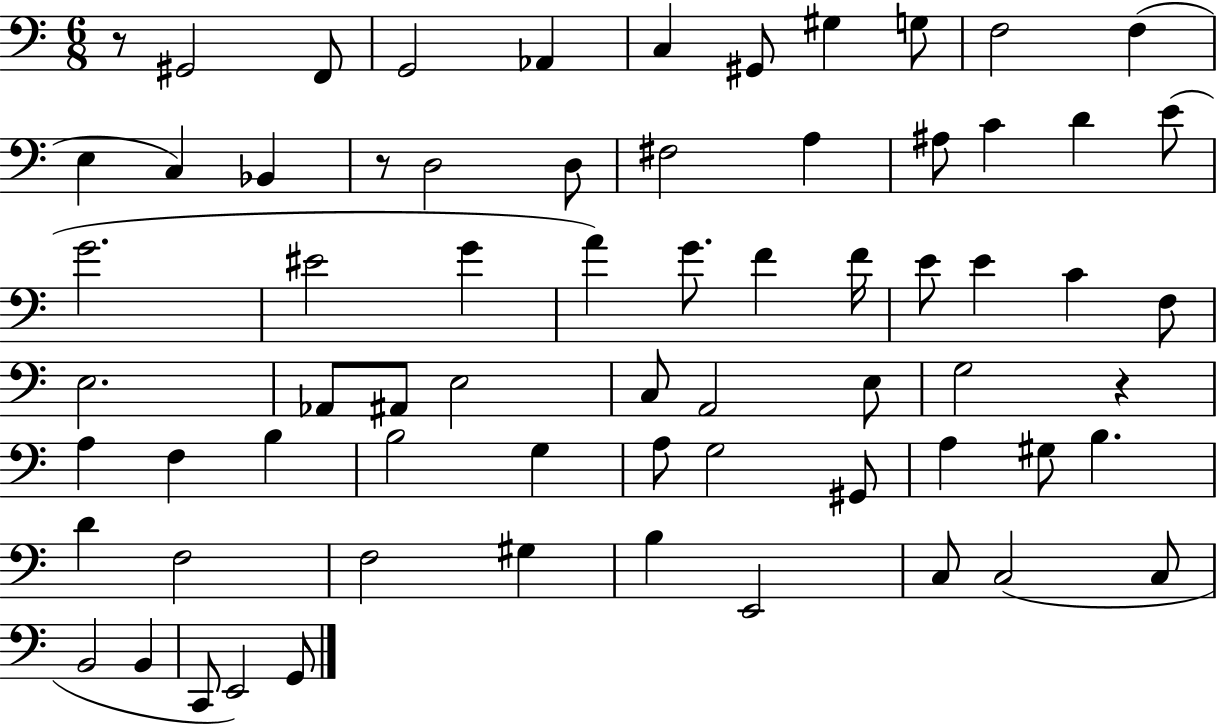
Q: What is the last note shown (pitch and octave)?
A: G2